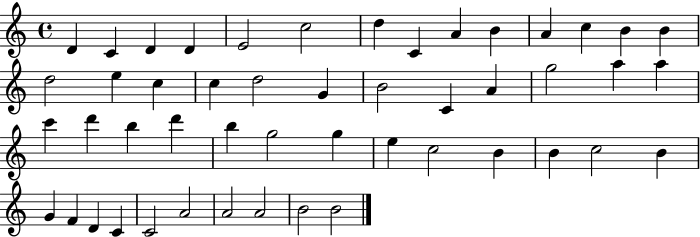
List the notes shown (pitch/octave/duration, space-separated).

D4/q C4/q D4/q D4/q E4/h C5/h D5/q C4/q A4/q B4/q A4/q C5/q B4/q B4/q D5/h E5/q C5/q C5/q D5/h G4/q B4/h C4/q A4/q G5/h A5/q A5/q C6/q D6/q B5/q D6/q B5/q G5/h G5/q E5/q C5/h B4/q B4/q C5/h B4/q G4/q F4/q D4/q C4/q C4/h A4/h A4/h A4/h B4/h B4/h